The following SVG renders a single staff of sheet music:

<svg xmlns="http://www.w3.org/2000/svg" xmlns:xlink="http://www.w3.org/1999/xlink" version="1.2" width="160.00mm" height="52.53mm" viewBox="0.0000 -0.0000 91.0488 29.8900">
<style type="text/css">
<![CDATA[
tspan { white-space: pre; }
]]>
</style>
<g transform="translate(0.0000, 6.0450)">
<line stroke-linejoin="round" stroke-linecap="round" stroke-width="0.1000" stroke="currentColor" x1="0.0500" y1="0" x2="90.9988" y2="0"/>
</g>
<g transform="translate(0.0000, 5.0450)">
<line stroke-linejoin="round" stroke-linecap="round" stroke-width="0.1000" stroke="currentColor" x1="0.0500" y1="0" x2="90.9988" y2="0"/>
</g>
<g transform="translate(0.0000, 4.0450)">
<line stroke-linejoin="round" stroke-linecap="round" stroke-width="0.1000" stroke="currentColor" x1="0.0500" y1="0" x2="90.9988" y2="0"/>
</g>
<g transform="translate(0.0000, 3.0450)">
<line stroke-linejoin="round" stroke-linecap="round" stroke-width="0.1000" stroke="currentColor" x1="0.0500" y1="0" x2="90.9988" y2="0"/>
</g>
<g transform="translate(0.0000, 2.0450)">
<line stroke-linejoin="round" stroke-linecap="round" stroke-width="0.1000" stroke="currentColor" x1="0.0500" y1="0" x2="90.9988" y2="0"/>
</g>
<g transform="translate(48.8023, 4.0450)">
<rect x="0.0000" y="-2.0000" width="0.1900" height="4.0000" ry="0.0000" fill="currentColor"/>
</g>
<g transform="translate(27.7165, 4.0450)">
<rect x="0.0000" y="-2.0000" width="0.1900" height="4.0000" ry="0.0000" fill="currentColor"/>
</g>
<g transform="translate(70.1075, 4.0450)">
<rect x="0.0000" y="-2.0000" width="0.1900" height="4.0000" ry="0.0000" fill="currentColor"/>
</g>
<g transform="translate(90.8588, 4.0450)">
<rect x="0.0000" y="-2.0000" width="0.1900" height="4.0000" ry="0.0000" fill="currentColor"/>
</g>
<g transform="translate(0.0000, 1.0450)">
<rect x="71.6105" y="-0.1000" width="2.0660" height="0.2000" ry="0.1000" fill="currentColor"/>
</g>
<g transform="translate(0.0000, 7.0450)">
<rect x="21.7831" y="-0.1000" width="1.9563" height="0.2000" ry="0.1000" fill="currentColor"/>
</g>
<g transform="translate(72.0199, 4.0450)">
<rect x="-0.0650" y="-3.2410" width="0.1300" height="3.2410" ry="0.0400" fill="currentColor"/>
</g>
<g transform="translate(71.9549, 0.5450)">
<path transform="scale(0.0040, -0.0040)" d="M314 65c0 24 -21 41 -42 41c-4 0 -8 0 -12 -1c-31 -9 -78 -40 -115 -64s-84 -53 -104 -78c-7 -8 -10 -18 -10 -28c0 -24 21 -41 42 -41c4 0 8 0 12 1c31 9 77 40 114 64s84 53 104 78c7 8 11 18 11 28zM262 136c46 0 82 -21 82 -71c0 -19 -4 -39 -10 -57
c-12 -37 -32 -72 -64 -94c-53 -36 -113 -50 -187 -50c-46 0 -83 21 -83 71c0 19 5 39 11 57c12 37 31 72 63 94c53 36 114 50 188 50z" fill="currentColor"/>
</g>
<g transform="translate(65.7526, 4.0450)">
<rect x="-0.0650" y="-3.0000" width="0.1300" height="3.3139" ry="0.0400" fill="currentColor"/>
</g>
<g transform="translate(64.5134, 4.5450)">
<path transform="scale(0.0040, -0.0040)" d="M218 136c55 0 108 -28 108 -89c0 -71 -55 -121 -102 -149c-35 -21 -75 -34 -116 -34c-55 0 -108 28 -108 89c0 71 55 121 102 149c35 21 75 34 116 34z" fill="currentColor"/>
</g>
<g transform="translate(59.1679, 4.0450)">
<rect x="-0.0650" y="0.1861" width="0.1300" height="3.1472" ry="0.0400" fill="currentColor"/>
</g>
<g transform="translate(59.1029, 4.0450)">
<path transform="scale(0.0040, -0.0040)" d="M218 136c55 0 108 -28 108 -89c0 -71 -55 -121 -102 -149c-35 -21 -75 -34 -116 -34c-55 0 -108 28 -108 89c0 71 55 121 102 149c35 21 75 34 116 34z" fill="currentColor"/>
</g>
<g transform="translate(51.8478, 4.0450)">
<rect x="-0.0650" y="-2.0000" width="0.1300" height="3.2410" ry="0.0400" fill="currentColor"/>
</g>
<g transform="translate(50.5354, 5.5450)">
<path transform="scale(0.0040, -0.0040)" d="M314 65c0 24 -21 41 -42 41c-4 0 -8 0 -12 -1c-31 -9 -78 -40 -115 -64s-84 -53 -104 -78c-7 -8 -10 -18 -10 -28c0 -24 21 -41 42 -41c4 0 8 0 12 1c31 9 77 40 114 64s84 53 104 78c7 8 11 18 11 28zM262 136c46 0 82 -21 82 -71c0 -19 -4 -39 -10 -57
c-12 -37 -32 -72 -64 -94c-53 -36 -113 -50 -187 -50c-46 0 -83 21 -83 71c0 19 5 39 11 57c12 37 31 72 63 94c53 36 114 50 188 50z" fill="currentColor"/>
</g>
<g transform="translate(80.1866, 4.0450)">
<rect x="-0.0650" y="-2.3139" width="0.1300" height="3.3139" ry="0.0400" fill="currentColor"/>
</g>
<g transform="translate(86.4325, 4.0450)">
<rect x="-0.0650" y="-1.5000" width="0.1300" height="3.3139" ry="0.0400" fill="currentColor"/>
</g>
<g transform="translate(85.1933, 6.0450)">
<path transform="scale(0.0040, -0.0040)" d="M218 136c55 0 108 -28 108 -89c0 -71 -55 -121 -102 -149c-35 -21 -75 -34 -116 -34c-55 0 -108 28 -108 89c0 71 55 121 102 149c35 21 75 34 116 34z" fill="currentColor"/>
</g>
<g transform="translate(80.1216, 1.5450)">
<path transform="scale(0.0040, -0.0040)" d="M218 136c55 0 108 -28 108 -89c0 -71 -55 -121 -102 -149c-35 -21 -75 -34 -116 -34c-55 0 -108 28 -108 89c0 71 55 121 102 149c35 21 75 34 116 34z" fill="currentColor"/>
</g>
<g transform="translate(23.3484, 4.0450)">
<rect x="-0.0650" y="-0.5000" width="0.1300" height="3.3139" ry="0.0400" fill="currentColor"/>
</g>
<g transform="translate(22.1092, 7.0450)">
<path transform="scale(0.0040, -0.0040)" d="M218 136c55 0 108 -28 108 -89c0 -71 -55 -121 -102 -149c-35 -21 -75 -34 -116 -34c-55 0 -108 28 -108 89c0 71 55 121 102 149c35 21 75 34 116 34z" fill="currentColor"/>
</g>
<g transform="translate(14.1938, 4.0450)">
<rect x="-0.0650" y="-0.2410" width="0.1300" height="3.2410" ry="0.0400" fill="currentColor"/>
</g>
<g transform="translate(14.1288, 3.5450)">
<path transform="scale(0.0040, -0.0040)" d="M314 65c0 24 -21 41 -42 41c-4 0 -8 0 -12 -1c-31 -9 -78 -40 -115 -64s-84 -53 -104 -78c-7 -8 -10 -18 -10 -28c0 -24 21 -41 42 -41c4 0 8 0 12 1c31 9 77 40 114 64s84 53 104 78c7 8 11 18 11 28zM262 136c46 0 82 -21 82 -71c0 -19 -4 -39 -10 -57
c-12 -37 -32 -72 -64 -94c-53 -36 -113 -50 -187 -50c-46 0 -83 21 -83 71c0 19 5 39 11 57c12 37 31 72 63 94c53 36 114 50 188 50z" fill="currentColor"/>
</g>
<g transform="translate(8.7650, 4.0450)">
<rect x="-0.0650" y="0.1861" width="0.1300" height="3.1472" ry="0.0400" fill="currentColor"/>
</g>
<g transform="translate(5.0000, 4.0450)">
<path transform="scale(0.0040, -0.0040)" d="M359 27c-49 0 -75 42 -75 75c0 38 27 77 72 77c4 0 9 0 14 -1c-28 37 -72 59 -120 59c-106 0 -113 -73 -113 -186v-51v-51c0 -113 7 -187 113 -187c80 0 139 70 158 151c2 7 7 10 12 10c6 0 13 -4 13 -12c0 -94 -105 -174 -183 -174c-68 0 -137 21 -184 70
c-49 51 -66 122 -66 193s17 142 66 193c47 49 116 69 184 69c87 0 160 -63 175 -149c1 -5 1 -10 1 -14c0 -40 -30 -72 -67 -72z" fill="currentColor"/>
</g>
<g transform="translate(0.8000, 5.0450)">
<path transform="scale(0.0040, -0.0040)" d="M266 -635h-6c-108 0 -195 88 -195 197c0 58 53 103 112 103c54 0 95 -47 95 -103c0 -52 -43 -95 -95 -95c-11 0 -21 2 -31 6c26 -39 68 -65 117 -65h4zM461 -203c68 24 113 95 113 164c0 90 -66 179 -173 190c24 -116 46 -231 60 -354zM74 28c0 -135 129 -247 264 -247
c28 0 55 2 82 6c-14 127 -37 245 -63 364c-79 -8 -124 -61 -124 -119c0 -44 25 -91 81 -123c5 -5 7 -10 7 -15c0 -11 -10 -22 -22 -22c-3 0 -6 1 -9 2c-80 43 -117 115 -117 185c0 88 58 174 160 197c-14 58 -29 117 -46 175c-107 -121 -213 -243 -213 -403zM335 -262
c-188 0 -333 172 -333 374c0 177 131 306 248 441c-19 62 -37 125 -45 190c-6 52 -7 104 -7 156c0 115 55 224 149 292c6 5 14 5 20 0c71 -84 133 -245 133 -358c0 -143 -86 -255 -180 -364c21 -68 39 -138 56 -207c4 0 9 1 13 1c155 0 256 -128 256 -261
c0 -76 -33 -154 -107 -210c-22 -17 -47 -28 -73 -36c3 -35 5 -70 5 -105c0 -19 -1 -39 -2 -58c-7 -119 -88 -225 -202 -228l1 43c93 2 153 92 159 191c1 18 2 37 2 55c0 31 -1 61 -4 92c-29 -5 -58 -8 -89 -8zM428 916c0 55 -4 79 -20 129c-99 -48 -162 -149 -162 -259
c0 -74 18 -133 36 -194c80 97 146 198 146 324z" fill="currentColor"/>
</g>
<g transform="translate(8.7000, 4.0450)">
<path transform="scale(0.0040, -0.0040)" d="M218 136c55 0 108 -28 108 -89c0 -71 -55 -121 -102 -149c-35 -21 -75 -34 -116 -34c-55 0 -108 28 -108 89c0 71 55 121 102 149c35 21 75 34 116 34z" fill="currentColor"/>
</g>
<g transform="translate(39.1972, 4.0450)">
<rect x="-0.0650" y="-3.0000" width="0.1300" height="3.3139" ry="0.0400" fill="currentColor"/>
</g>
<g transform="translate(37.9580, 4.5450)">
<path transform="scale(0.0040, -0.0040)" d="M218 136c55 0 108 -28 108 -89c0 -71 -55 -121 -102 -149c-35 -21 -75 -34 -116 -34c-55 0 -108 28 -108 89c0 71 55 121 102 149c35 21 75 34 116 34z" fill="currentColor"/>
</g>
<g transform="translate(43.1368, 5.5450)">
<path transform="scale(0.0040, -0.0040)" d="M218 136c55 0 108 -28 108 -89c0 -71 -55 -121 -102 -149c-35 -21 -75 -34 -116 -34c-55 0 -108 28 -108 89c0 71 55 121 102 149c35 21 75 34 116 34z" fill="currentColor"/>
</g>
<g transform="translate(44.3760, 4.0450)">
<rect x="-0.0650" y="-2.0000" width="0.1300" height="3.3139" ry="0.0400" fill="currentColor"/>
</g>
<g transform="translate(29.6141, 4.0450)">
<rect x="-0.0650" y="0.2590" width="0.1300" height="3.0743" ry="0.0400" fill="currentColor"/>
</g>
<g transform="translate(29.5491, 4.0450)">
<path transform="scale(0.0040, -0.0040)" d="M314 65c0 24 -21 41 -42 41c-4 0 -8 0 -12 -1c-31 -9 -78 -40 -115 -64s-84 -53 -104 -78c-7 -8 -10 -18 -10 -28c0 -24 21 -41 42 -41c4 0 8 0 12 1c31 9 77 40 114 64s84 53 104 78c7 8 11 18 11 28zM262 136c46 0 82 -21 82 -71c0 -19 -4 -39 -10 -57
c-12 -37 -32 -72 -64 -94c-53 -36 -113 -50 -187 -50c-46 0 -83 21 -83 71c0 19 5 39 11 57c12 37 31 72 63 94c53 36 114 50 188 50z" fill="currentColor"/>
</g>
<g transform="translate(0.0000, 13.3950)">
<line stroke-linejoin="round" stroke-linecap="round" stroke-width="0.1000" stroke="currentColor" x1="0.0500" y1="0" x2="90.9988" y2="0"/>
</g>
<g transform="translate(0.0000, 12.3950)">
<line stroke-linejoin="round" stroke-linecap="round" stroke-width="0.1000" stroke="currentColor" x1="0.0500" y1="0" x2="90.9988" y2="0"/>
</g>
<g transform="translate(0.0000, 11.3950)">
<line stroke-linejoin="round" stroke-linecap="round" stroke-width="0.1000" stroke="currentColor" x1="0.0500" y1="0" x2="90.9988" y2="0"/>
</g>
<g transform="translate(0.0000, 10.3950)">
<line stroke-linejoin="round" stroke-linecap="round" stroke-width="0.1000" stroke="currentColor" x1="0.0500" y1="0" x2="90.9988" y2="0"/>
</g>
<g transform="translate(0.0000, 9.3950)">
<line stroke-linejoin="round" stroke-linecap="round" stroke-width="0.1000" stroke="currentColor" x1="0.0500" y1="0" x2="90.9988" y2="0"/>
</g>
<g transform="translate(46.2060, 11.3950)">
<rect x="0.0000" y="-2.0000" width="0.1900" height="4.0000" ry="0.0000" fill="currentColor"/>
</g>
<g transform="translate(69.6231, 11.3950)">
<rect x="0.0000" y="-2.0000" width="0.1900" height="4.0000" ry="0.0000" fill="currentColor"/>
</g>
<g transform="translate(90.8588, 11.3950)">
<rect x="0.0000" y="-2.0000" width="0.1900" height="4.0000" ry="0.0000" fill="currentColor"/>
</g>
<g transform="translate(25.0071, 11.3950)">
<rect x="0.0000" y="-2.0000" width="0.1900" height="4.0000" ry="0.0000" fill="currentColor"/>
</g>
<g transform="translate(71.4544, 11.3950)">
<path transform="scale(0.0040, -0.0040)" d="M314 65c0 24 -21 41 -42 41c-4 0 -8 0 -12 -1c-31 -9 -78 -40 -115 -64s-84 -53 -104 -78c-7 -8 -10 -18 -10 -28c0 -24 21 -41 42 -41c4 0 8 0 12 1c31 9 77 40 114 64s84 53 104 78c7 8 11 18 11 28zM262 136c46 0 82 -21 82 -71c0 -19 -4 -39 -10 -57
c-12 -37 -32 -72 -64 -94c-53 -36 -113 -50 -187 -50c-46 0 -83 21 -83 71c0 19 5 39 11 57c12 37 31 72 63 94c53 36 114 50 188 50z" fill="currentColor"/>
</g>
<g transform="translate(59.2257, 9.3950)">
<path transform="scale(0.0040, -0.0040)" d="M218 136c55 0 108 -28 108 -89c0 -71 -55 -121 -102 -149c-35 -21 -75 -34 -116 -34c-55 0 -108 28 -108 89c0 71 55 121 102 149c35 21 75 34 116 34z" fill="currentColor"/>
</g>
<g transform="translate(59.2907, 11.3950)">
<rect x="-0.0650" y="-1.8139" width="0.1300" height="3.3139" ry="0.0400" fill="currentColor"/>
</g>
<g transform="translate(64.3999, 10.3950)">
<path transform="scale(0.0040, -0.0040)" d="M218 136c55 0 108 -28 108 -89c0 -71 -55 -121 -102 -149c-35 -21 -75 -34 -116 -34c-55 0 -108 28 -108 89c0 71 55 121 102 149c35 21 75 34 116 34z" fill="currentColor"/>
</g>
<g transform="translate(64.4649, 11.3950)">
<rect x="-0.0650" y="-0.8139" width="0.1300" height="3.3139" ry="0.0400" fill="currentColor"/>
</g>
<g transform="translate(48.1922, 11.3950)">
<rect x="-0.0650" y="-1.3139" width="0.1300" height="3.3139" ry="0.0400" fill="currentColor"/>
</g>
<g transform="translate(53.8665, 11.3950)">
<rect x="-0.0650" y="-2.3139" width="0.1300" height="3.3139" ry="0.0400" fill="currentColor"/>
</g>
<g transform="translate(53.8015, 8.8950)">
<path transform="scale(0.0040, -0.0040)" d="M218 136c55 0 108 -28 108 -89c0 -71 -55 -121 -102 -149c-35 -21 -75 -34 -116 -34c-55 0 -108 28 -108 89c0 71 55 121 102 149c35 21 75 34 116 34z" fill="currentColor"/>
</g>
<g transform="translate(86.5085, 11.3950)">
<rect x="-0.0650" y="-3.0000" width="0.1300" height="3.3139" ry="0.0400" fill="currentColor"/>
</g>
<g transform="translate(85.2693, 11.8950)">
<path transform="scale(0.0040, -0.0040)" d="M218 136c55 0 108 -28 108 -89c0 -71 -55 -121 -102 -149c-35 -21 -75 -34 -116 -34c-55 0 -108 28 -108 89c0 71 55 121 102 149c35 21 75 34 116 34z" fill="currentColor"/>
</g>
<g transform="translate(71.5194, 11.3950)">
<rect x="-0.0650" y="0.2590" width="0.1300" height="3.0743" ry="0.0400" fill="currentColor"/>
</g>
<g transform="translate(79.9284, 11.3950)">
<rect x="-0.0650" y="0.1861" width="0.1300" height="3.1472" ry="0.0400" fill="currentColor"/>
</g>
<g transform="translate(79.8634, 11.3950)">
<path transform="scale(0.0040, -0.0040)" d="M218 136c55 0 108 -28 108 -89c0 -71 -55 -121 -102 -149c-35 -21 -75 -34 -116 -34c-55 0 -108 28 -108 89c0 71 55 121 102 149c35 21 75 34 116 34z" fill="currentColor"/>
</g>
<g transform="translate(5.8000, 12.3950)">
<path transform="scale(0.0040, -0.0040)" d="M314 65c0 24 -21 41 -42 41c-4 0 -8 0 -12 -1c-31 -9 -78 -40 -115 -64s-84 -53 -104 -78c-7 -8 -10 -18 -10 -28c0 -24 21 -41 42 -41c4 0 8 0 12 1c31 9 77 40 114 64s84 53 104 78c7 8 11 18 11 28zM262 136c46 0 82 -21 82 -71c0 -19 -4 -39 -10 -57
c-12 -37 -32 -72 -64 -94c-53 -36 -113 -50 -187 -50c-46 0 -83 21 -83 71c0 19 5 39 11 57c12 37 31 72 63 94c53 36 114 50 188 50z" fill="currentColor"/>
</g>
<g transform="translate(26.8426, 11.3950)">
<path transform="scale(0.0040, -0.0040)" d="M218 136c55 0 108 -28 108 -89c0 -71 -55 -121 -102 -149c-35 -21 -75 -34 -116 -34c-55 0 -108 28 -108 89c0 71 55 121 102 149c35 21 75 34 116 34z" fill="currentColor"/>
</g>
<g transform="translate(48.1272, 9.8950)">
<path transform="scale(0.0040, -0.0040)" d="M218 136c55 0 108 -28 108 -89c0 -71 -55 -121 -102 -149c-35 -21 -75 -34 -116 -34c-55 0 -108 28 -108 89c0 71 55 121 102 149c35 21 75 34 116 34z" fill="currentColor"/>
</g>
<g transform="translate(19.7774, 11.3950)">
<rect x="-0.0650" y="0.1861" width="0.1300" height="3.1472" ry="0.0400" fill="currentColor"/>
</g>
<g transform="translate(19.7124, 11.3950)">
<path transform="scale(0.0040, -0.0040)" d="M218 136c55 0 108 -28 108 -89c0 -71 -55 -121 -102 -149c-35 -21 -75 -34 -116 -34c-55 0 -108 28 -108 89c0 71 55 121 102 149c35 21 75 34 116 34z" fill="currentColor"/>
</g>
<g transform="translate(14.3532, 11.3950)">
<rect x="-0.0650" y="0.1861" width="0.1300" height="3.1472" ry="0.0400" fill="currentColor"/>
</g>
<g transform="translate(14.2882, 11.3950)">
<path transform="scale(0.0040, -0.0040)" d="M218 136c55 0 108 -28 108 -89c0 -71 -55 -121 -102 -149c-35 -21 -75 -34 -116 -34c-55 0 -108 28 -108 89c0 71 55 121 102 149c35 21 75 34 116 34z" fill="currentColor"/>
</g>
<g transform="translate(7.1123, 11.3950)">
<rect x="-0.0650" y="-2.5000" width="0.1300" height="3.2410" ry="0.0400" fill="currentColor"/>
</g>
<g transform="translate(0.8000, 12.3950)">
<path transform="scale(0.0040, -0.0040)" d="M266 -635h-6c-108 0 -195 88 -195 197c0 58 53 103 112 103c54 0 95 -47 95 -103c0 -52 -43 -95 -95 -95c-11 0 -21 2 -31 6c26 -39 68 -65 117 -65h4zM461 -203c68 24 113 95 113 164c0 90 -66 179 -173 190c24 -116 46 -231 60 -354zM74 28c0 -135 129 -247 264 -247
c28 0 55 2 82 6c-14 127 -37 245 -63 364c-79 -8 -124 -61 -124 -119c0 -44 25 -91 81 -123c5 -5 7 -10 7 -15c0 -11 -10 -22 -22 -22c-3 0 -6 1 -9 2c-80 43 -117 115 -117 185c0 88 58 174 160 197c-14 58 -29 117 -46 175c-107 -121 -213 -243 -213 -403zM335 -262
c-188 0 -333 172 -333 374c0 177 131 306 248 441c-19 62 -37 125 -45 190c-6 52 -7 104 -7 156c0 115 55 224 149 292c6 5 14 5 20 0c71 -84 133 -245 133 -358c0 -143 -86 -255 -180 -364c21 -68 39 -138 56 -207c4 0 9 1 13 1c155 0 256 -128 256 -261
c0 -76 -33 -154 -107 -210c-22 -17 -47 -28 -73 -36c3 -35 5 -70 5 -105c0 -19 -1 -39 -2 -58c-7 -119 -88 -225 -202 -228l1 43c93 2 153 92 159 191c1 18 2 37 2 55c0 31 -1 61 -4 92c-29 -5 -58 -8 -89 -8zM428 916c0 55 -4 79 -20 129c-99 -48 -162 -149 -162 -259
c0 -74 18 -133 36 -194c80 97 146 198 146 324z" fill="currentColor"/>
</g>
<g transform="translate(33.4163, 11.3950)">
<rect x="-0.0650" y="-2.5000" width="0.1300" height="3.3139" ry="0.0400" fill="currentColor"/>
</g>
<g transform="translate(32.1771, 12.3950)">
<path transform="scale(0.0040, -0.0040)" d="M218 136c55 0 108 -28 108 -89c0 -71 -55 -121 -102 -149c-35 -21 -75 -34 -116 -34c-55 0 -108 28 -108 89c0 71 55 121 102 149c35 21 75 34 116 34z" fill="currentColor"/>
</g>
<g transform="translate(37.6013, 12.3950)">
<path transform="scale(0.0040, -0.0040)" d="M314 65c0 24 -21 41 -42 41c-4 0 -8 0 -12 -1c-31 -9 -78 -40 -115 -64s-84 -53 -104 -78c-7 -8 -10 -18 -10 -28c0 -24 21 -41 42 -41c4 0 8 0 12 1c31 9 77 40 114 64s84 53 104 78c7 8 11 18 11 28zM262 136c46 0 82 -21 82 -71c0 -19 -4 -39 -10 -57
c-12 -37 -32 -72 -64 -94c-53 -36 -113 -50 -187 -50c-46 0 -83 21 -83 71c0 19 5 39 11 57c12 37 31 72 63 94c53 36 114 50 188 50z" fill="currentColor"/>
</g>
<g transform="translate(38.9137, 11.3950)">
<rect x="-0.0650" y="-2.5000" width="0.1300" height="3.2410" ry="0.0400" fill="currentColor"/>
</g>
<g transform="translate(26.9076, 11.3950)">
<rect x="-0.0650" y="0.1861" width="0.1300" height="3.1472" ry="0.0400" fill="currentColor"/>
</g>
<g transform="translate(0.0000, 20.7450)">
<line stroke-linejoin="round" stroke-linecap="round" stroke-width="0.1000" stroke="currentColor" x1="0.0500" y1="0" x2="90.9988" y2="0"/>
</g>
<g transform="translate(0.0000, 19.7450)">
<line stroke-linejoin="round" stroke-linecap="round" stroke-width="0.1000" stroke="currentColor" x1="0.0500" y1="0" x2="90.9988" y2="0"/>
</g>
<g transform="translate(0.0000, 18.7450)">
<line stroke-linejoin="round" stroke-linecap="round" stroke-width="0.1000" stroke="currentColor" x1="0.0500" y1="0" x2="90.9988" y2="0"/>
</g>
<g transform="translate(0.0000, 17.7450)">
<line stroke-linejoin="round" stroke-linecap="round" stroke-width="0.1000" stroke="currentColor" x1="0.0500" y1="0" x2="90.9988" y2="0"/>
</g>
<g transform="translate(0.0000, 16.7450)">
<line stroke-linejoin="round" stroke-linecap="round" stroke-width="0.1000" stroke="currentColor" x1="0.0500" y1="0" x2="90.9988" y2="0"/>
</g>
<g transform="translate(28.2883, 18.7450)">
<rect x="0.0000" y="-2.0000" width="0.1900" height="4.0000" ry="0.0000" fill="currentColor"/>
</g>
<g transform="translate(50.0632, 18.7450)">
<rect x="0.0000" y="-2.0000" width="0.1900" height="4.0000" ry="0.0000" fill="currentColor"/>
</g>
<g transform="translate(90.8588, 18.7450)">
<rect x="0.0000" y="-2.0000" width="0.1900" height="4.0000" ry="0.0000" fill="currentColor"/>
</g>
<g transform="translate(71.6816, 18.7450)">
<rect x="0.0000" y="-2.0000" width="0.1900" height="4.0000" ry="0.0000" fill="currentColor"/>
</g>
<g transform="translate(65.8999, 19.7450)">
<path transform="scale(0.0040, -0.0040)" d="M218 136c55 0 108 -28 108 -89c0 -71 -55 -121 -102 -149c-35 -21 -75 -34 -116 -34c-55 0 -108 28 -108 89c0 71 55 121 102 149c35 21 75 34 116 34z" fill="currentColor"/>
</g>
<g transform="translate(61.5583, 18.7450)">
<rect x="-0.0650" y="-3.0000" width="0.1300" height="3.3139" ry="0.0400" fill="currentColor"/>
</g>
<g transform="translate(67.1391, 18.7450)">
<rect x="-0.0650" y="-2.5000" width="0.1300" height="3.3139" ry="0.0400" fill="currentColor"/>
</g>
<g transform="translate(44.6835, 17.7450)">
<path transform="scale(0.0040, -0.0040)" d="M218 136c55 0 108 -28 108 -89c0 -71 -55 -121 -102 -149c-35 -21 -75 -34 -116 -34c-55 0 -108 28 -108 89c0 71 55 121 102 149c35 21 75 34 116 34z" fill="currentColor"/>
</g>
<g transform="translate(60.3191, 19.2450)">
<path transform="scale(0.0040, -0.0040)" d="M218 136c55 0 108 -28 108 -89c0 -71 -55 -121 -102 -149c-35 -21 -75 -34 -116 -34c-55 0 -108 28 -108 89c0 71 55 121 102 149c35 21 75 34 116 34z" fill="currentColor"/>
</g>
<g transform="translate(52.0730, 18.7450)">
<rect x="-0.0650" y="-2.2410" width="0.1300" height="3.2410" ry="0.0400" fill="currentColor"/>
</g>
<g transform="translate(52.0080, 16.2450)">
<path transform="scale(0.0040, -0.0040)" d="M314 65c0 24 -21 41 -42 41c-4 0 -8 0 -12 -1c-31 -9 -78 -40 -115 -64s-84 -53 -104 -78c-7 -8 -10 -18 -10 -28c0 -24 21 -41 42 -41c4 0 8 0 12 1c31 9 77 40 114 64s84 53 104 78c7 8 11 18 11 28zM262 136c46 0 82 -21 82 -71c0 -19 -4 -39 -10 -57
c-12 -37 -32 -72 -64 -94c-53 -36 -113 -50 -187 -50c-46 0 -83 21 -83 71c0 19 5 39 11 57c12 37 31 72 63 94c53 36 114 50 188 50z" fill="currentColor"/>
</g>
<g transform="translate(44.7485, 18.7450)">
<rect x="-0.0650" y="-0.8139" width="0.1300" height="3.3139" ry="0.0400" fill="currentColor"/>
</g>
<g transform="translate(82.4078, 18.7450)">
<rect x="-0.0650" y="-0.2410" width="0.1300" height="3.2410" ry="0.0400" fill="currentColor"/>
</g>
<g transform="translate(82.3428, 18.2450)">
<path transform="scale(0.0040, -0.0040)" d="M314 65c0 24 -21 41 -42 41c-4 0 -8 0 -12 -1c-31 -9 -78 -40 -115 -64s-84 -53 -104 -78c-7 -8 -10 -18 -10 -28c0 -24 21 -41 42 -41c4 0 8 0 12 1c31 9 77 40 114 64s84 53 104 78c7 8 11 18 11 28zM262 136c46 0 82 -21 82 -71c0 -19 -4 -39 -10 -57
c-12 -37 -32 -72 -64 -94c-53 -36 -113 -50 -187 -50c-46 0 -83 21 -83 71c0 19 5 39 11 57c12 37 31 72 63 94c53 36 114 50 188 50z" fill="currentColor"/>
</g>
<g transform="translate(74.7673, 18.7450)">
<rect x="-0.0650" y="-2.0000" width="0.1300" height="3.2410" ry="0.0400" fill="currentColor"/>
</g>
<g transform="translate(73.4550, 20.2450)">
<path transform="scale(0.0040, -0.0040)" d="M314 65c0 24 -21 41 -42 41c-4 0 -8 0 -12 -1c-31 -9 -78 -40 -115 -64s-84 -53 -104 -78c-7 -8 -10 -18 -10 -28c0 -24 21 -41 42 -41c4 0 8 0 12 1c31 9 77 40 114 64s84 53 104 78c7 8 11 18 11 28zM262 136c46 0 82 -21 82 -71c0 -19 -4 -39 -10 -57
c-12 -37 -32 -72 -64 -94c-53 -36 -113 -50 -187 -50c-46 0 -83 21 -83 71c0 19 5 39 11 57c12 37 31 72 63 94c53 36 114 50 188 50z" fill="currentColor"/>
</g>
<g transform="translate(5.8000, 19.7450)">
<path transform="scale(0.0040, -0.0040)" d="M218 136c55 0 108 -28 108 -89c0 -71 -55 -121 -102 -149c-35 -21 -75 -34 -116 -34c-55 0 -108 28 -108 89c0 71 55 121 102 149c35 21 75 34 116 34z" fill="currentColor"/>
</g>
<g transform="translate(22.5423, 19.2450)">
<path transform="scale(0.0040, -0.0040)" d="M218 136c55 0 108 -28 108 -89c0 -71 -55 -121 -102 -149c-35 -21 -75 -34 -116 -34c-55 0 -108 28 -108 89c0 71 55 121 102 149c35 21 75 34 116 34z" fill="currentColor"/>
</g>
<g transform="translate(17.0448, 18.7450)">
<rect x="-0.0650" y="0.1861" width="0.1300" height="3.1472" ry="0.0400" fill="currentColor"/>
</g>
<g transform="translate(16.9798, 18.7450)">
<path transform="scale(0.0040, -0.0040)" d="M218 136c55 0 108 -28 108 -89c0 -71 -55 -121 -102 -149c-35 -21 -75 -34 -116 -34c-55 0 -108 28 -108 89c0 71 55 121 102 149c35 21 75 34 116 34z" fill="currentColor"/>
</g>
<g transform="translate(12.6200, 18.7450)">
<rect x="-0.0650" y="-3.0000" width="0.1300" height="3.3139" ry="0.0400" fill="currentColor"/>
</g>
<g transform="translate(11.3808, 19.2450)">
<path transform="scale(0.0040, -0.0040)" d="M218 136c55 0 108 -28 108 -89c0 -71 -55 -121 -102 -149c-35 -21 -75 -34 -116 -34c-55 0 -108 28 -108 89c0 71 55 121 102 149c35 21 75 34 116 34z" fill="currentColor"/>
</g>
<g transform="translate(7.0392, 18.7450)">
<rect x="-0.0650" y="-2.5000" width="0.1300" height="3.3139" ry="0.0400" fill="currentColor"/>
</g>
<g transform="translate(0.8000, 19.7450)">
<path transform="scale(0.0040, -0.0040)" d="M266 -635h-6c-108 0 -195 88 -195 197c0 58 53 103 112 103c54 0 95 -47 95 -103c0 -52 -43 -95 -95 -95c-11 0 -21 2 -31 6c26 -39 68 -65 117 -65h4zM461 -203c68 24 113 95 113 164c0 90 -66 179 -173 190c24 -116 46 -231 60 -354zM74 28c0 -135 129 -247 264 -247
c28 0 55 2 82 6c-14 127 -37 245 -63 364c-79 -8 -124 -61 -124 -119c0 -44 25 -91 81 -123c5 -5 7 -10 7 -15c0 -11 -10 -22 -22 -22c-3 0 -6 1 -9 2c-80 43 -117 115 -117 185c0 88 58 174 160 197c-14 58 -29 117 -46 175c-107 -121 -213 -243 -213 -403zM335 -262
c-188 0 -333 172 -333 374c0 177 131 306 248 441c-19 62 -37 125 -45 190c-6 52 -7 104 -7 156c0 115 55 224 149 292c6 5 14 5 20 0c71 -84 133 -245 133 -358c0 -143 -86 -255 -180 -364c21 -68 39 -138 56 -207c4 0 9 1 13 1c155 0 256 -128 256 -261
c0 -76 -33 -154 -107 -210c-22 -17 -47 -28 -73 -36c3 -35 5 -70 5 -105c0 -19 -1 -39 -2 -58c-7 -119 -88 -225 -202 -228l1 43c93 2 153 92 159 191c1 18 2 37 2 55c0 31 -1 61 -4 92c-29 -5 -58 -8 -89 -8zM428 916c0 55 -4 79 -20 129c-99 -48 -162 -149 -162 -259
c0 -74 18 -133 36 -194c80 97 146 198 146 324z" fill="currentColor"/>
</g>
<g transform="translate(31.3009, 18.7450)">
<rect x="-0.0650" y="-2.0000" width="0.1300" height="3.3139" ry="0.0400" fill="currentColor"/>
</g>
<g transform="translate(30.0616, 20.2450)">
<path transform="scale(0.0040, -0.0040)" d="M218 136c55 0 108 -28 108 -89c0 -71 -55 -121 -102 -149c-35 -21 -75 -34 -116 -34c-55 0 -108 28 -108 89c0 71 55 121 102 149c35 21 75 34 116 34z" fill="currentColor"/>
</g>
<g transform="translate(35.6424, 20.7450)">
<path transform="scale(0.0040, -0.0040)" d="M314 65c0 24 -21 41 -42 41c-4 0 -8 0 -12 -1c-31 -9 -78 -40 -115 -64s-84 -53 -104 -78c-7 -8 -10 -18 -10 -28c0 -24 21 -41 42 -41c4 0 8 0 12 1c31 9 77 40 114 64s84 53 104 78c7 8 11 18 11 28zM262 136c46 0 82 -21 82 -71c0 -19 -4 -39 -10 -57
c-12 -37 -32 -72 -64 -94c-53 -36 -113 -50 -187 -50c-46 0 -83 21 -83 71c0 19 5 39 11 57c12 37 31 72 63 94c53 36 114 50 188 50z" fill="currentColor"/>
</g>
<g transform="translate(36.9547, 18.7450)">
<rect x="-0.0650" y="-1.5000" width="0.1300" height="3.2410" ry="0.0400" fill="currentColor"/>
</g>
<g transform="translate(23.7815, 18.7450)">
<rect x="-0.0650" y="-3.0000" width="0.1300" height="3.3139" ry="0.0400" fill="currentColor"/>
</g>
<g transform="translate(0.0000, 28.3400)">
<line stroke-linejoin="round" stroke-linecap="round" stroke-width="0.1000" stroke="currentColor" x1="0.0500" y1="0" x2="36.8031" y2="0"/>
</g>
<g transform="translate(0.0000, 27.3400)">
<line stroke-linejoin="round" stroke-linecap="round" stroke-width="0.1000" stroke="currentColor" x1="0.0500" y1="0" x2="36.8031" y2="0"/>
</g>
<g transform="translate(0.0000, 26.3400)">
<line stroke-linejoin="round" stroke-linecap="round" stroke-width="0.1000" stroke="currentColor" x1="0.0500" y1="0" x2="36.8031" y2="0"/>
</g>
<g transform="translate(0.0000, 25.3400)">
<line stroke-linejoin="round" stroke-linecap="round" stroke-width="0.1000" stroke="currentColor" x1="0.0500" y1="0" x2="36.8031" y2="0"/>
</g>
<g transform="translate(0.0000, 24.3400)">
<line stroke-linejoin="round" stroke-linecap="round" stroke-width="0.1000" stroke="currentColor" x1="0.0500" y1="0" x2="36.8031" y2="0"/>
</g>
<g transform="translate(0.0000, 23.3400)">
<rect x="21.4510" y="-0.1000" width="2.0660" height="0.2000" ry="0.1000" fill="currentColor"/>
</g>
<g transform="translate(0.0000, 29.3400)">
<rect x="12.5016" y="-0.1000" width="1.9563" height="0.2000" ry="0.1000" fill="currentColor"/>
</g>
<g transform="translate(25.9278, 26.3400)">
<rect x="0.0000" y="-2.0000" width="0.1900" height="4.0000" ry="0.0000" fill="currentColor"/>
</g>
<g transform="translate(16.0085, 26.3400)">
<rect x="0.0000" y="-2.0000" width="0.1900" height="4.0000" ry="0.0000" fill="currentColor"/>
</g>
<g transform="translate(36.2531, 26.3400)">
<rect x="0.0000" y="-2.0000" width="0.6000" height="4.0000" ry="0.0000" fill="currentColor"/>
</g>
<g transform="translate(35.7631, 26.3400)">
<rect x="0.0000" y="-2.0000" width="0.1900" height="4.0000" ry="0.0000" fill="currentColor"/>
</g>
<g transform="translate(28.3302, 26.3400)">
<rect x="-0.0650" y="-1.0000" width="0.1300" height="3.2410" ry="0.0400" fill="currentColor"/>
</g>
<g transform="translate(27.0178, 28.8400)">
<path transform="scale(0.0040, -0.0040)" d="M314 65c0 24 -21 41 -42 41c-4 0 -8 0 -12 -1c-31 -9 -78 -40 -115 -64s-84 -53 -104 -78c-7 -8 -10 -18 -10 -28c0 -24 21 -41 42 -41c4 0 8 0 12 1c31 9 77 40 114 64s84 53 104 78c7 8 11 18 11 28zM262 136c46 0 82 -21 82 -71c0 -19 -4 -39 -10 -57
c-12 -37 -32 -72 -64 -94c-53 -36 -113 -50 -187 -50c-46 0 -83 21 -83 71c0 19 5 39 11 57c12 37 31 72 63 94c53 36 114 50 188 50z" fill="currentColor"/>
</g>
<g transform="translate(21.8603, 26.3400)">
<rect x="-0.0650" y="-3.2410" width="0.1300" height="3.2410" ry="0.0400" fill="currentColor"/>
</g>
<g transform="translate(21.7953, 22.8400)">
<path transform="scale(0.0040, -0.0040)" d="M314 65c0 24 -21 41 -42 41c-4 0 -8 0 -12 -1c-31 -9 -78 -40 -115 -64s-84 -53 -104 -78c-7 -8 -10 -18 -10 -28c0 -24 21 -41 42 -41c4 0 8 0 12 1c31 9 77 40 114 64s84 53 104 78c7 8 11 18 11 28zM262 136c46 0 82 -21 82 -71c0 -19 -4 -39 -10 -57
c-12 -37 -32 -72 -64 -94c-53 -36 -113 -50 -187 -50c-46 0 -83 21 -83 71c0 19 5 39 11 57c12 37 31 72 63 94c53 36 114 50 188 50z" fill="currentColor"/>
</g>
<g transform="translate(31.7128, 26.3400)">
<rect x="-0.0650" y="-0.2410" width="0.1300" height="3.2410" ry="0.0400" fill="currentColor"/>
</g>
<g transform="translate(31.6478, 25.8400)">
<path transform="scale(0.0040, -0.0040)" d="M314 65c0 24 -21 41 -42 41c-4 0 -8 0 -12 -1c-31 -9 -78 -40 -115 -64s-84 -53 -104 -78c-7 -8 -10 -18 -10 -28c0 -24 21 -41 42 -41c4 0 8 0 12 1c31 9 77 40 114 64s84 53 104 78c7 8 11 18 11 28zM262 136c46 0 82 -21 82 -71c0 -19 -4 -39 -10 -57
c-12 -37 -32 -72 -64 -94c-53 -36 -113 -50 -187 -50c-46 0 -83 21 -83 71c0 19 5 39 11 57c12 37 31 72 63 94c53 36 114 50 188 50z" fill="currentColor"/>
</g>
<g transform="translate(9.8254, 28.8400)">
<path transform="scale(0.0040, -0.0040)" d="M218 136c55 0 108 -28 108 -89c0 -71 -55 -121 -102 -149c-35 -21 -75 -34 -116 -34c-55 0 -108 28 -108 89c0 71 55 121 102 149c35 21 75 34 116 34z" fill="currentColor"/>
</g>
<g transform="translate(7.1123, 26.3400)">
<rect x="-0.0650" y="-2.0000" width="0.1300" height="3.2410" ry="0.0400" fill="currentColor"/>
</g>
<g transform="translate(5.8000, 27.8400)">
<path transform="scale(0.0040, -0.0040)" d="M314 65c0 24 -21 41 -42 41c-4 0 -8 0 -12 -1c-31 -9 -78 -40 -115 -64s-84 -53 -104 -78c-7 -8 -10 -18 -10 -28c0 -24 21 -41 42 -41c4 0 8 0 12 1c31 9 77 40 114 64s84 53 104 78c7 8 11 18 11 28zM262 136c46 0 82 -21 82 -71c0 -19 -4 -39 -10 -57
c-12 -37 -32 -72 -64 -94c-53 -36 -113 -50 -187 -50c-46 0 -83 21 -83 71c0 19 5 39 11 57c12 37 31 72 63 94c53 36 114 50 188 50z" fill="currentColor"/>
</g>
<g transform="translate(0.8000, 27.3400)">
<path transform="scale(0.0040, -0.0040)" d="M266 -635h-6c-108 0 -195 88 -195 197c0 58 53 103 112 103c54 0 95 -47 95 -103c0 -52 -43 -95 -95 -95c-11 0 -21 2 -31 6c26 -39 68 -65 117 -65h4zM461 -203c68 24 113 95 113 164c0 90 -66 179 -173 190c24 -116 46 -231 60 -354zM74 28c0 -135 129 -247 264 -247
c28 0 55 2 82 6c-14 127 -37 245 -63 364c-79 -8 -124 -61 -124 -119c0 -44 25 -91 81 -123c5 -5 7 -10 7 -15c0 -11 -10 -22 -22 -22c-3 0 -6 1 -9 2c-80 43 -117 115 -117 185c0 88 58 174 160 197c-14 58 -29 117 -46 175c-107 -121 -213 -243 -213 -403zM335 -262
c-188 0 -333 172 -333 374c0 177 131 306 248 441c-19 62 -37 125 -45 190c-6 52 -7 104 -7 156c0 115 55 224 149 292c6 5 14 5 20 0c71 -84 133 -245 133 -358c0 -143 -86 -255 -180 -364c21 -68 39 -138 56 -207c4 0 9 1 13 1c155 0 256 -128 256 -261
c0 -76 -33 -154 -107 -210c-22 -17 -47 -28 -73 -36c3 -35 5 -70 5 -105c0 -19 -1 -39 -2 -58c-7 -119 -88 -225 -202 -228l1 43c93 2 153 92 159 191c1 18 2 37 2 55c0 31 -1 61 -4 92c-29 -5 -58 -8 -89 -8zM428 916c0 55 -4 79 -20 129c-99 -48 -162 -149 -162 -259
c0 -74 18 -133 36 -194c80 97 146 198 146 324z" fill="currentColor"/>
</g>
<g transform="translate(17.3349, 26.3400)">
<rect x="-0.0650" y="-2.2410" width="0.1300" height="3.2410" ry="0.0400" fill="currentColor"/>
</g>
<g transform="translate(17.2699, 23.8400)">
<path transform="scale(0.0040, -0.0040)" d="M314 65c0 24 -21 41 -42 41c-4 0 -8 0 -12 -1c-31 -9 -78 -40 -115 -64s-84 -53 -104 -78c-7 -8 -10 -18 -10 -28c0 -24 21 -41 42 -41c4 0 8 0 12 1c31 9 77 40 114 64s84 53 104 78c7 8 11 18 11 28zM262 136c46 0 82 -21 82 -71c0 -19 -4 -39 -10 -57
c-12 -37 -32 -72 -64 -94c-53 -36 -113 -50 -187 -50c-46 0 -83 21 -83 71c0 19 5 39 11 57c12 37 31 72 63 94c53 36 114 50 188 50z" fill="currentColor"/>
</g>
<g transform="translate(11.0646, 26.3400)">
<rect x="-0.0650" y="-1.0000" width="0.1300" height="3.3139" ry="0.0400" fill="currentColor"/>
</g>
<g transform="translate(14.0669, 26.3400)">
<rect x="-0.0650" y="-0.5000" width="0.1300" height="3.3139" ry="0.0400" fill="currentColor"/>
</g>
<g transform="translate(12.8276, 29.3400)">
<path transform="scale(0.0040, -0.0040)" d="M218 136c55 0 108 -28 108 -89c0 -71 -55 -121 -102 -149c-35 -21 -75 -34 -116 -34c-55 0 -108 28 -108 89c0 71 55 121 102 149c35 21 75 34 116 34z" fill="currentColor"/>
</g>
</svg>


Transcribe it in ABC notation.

X:1
T:
M:C
L:1/8
K:C
B2 c4 C2 | B4 A2 F2 | F4 B2 A2 | b4 g2 E2 |
G4 B2 B2 | B2 G2 G4 | e2 g2 f2 d2 | B4 B2 A2 |
G2 A2 B2 A2 | F2 E4 d2 | g4 A2 G2 | F4 c4 |
F4 D2 C2 | g4 b4 | D4 c4 |]